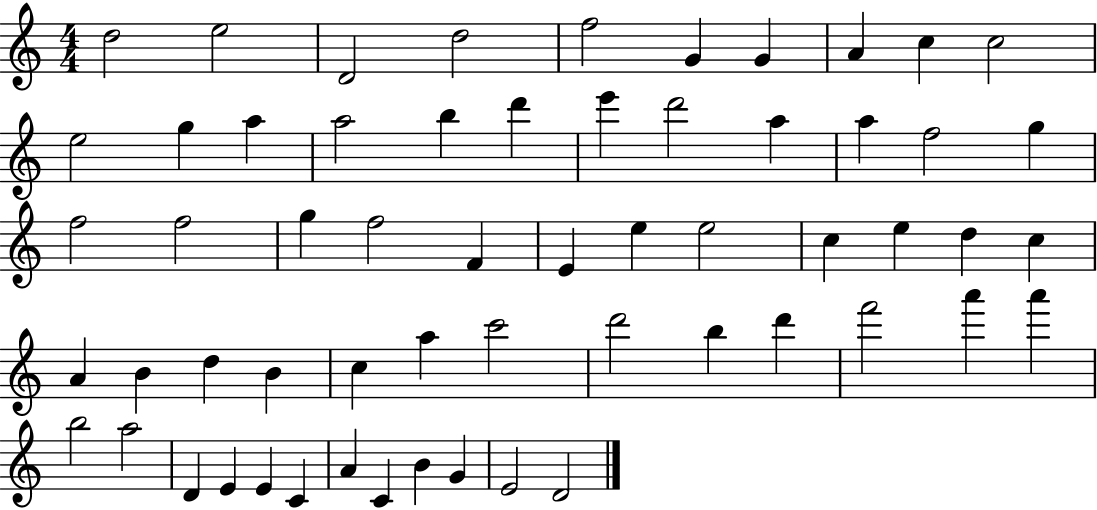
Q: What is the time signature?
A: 4/4